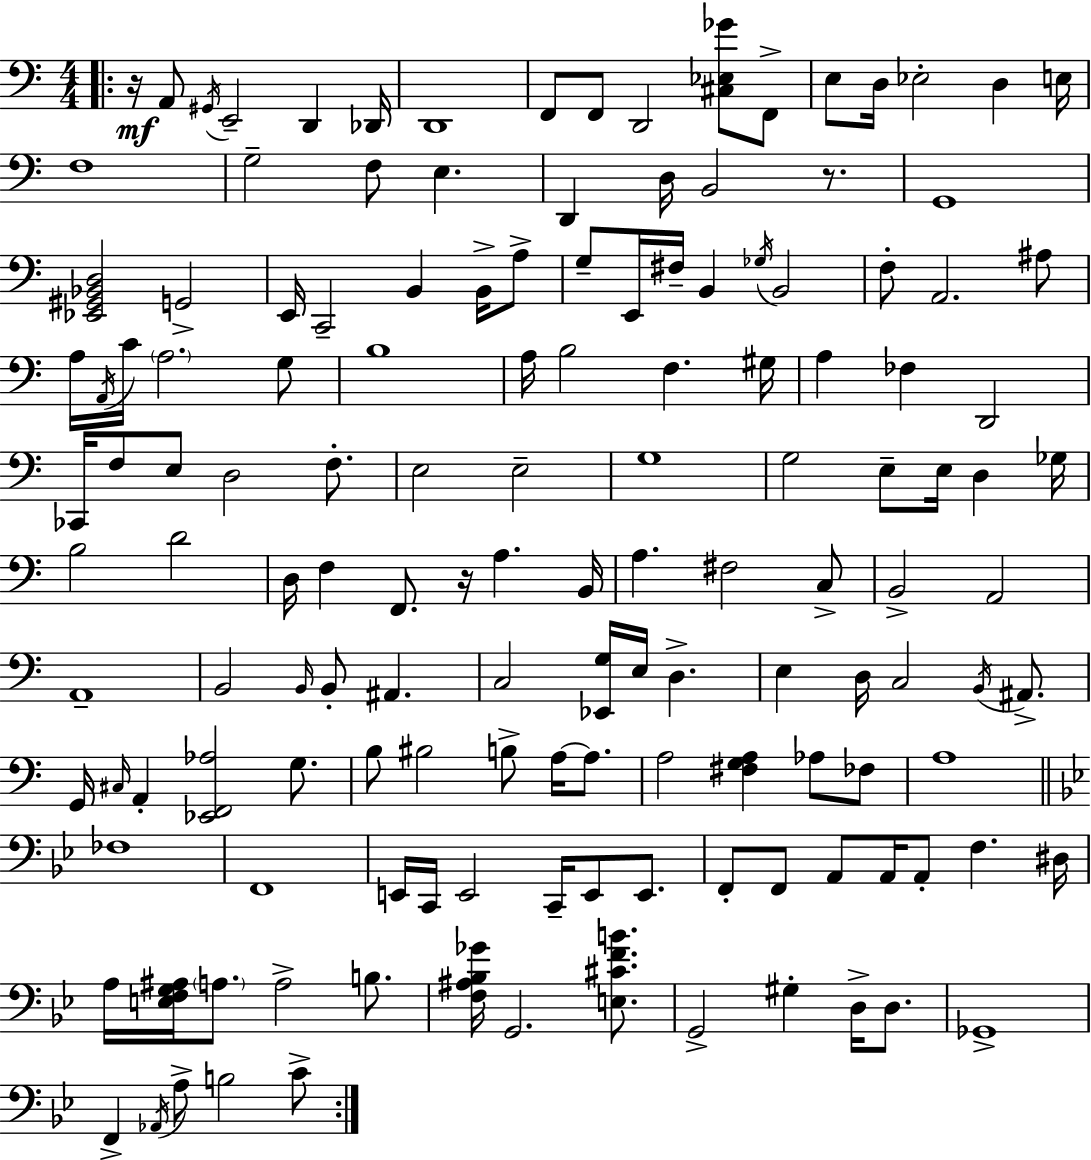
{
  \clef bass
  \numericTimeSignature
  \time 4/4
  \key c \major
  \repeat volta 2 { \bar ".|:" r16\mf a,8 \acciaccatura { gis,16 } e,2-- d,4 des,16 | d,1 | f,8 f,8 d,2 <cis ees ges'>8 f,8-> | e8 d16 ees2-. d4 e16 | \break f1 | g2-- f8 e4. | d,4 d16 b,2 r8. | g,1 | \break <ees, gis, bes, d>2 g,2-> | e,16 c,2-- b,4 b,16-> a8-> | g8-- e,16 fis16-- b,4 \acciaccatura { ges16 } b,2 | f8-. a,2. ais8 | \break a16 \acciaccatura { a,16 } c'16 \parenthesize a2. g8 | b1 | a16 b2 f4. gis16 | a4 fes4 d,2 | \break ces,16 f8 e8 d2 f8.-. | e2 e2-- | g1 | g2 e8-- e16 d4 ges16 | \break b2 d'2 | d16 f4 f,8. r16 a4. b,16 | a4. fis2 c8-> | b,2-> a,2 | \break a,1-- | b,2 \grace { b,16 } b,8-. ais,4. | c2 <ees, g>16 e16 d4.-> | e4 d16 c2 \acciaccatura { b,16 } ais,8.-> | \break g,16 \grace { cis16 } a,4-. <ees, f, aes>2 g8. | b8 bis2 b8-> a16~ a8. | a2 <fis g a>4 aes8 fes8 | a1 | \break \bar "||" \break \key g \minor fes1 | f,1 | e,16 c,16 e,2 c,16-- e,8 e,8. | f,8-. f,8 a,8 a,16 a,8-. f4. dis16 | \break a16 <e f g ais>16 \parenthesize a8. a2-> b8. | <f ais bes ges'>16 g,2. <e cis' f' b'>8. | g,2-> gis4-. d16-> d8. | ges,1-> | \break f,4-> \acciaccatura { aes,16 } a8-> b2 c'8-> | }
}